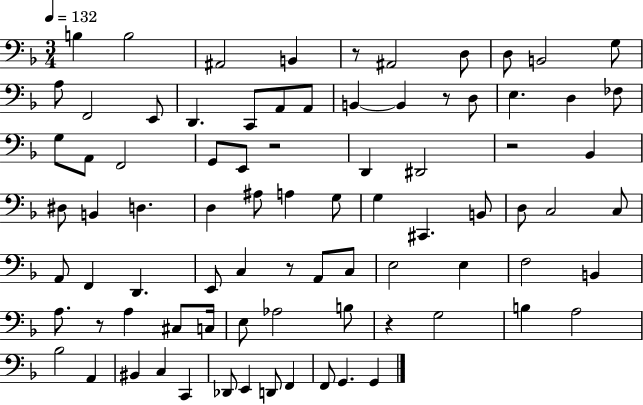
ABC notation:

X:1
T:
M:3/4
L:1/8
Q:1/4=132
K:F clef=bass
=B,2 =B,4 | ^A,,4 =B,,2 | z ^A,,4 D, | D, =B,,4 G, |
A, F,,4 E,, | D,,3 C,, A,, A,, | =B,,2- =B,,2 z D, | E,3 D,2 _F, |
G, A,, F,,4 | G,, E,, z4 | D,,2 ^D,,4 | z4 B,,2 |
^D, =B,,2 =D,3 | D,2 ^A, =A,2 G, | G,2 ^C,,3 =B,, | D, C,4 C, |
A,, F,,2 D,,3 | E,, C,2 z A,, C, | E,4 E,2 | F,4 =B,,2 |
A,3/2 z A,2 ^C, =C,/2 | E, _A,4 =B, | z2 G,4 | =B,2 A,4 |
B,4 A,,2 | ^B,,2 C,2 C,,2 | _D,, E,,2 =D,, F,,2 | F,, G,,3 G,,2 |]